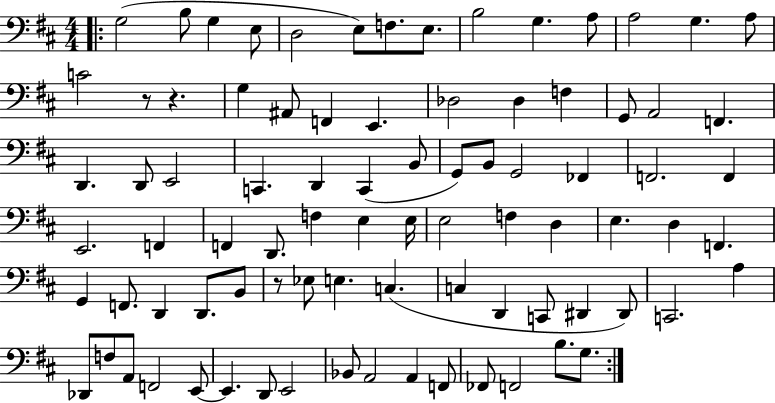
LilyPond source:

{
  \clef bass
  \numericTimeSignature
  \time 4/4
  \key d \major
  \repeat volta 2 { \bar ".|:" g2( b8 g4 e8 | d2 e8) f8. e8. | b2 g4. a8 | a2 g4. a8 | \break c'2 r8 r4. | g4 ais,8 f,4 e,4. | des2 des4 f4 | g,8 a,2 f,4. | \break d,4. d,8 e,2 | c,4. d,4 c,4( b,8 | g,8) b,8 g,2 fes,4 | f,2. f,4 | \break e,2. f,4 | f,4 d,8. f4 e4 e16 | e2 f4 d4 | e4. d4 f,4. | \break g,4 f,8. d,4 d,8. b,8 | r8 ees8 e4. c4.( | c4 d,4 c,8 dis,4 dis,8) | c,2. a4 | \break des,8 f8 a,8 f,2 e,8~ | e,4. d,8 e,2 | bes,8 a,2 a,4 f,8 | fes,8 f,2 b8. g8. | \break }
}